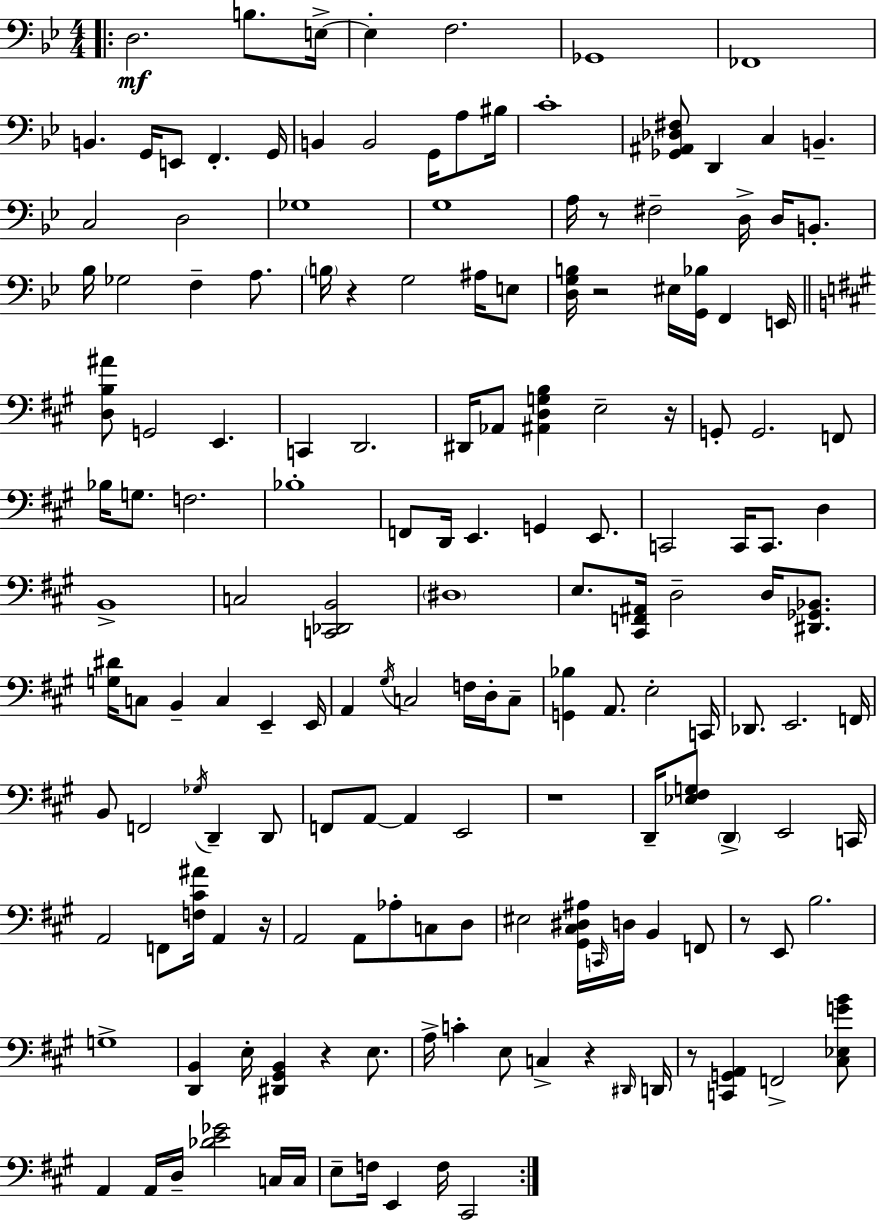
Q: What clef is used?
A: bass